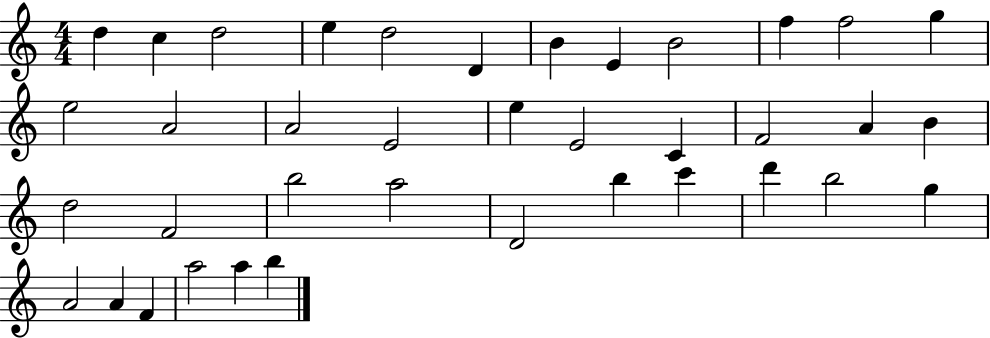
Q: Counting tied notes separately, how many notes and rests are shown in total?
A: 38